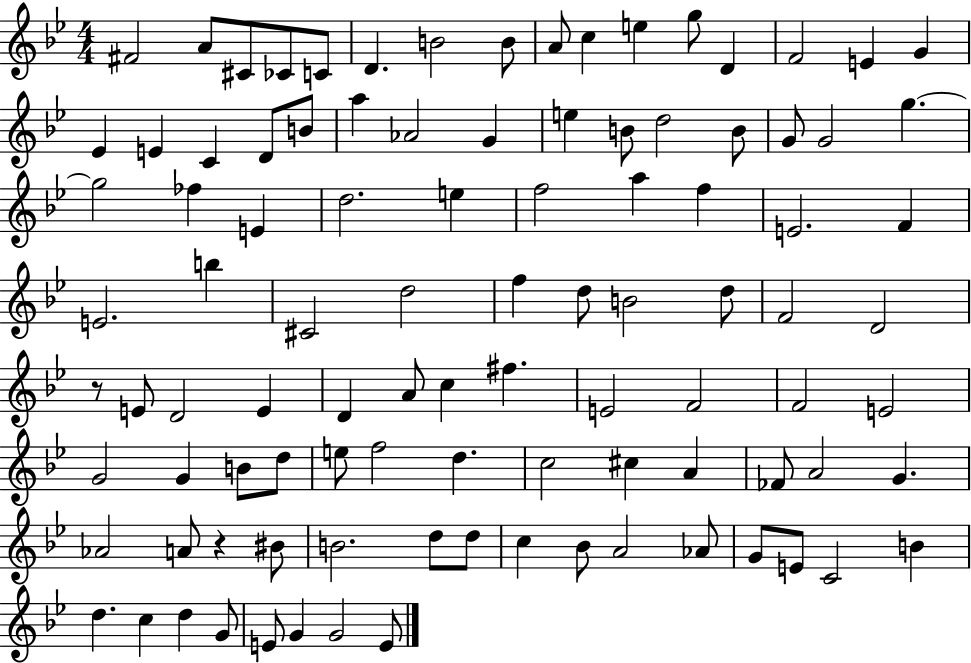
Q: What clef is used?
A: treble